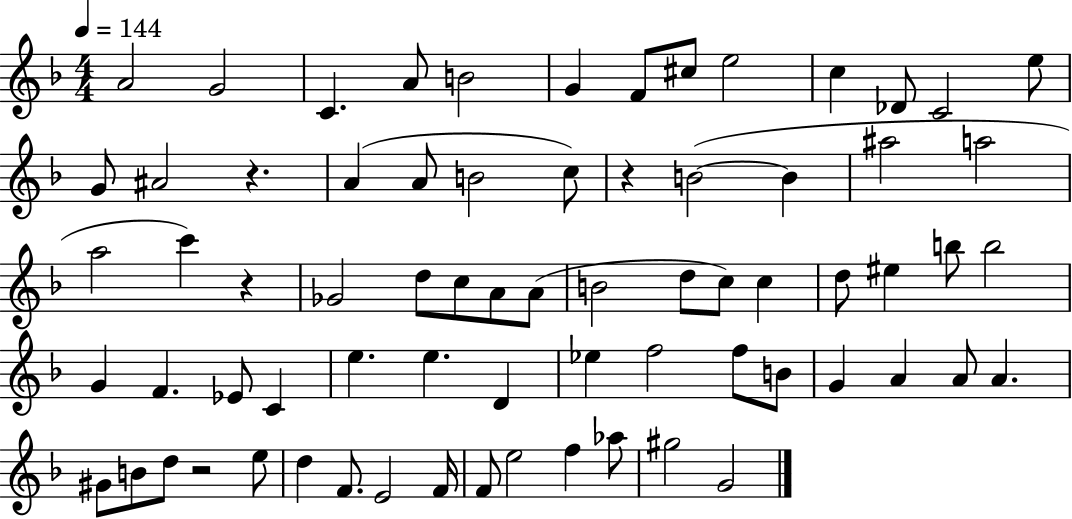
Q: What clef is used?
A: treble